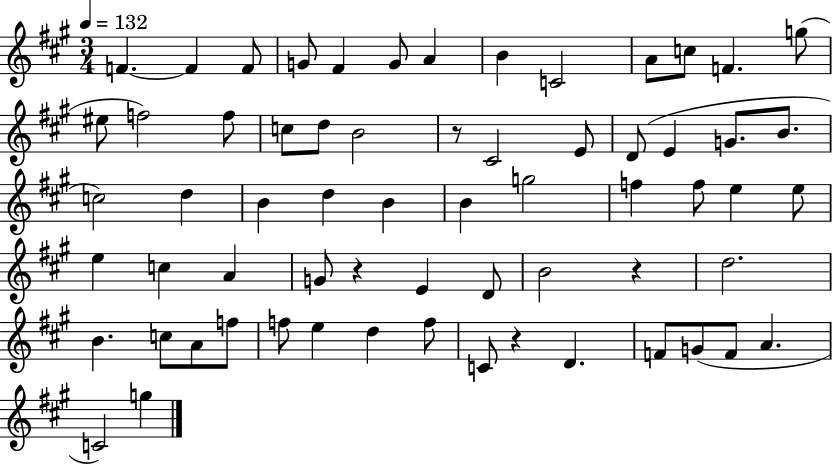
X:1
T:
M:3/4
L:1/8
Q:1/4=132
K:A
=F3- =F2 =F | =G F2 =G A2 | B2 =C4 | A =c =F3 (=g |
^e =f4) =f | =c d B4 | z C4 E | (D E2 =G3/2 B3/2 |
=c4) d2 | B2 d2 B2 | B2 =g4 | =f2 =f e2 e |
e2 =c2 A2 | =G z2 E2 D | B4 z2 | d6 |
B3 =c A =f | =f e2 d2 =f | =C z2 D3 | =F (=G =F A3 |
=C4) =g2 |]